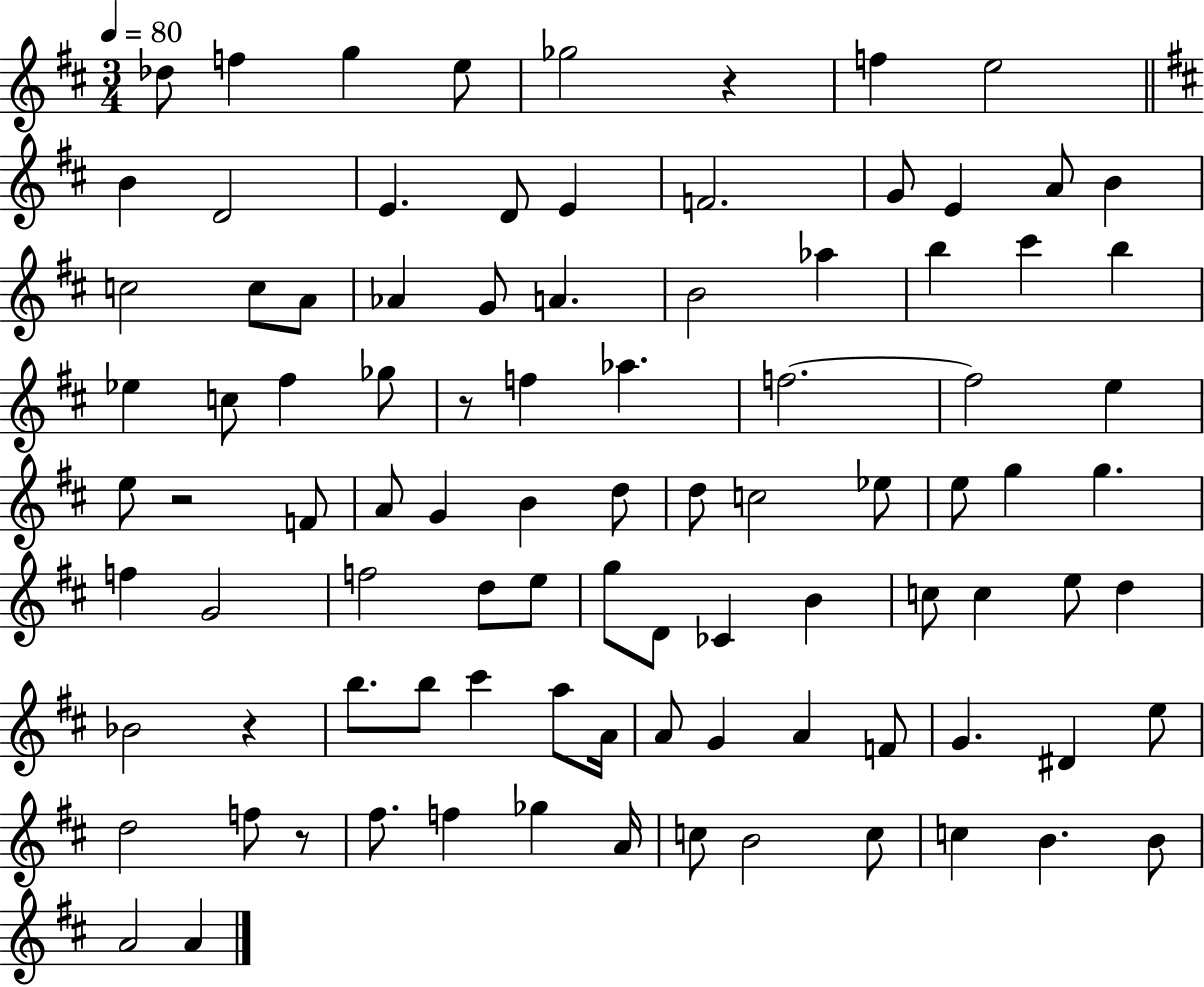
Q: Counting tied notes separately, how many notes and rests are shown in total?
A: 94